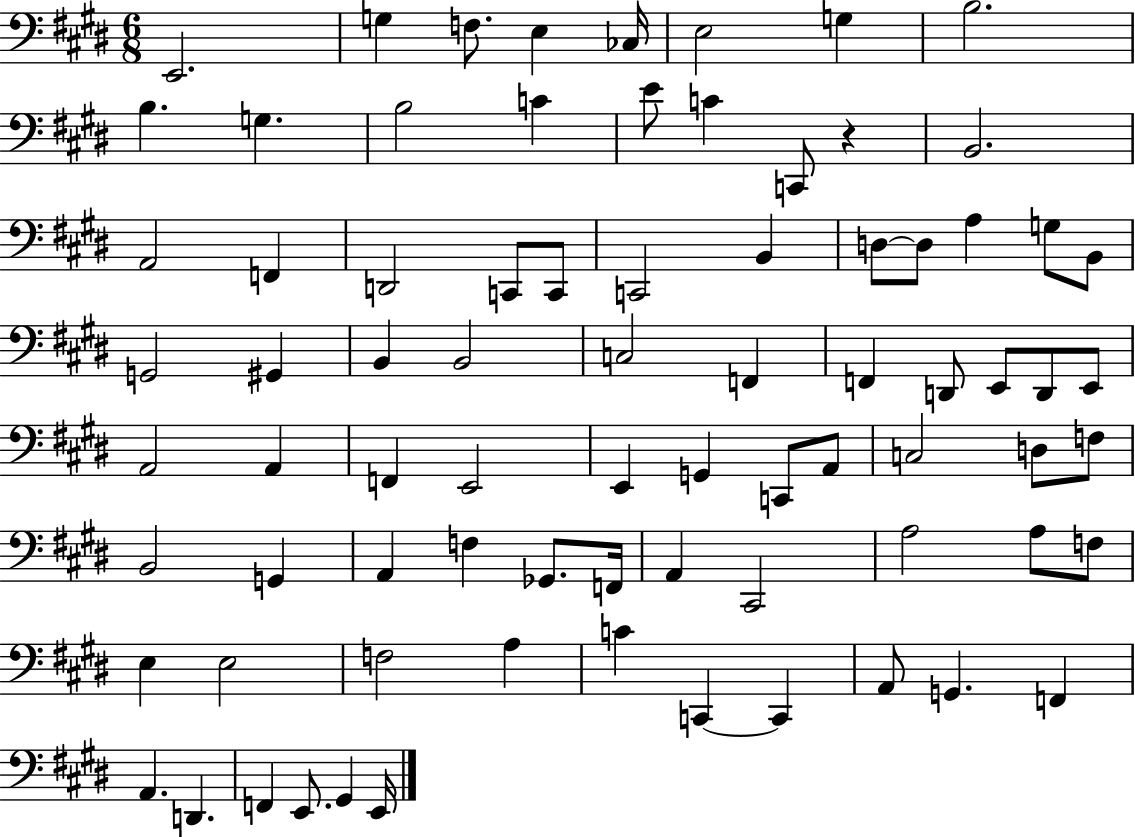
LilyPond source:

{
  \clef bass
  \numericTimeSignature
  \time 6/8
  \key e \major
  e,2. | g4 f8. e4 ces16 | e2 g4 | b2. | \break b4. g4. | b2 c'4 | e'8 c'4 c,8 r4 | b,2. | \break a,2 f,4 | d,2 c,8 c,8 | c,2 b,4 | d8~ d8 a4 g8 b,8 | \break g,2 gis,4 | b,4 b,2 | c2 f,4 | f,4 d,8 e,8 d,8 e,8 | \break a,2 a,4 | f,4 e,2 | e,4 g,4 c,8 a,8 | c2 d8 f8 | \break b,2 g,4 | a,4 f4 ges,8. f,16 | a,4 cis,2 | a2 a8 f8 | \break e4 e2 | f2 a4 | c'4 c,4~ c,4 | a,8 g,4. f,4 | \break a,4. d,4. | f,4 e,8. gis,4 e,16 | \bar "|."
}